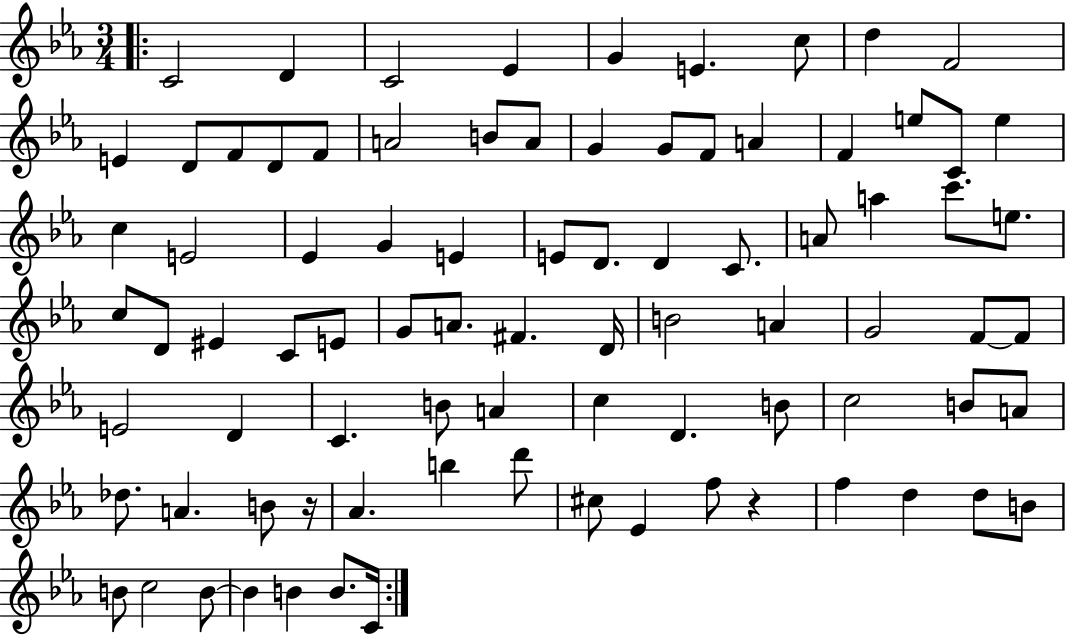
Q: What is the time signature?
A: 3/4